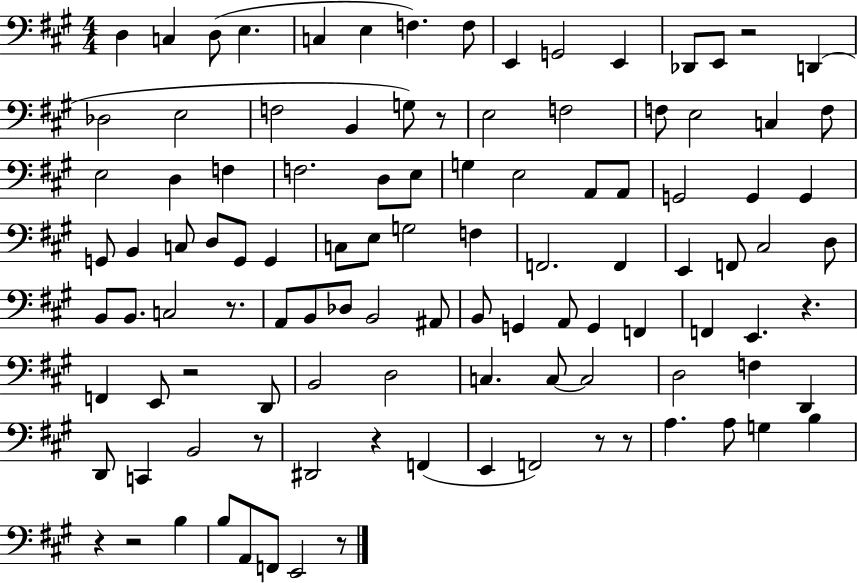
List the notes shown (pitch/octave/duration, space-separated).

D3/q C3/q D3/e E3/q. C3/q E3/q F3/q. F3/e E2/q G2/h E2/q Db2/e E2/e R/h D2/q Db3/h E3/h F3/h B2/q G3/e R/e E3/h F3/h F3/e E3/h C3/q F3/e E3/h D3/q F3/q F3/h. D3/e E3/e G3/q E3/h A2/e A2/e G2/h G2/q G2/q G2/e B2/q C3/e D3/e G2/e G2/q C3/e E3/e G3/h F3/q F2/h. F2/q E2/q F2/e C#3/h D3/e B2/e B2/e. C3/h R/e. A2/e B2/e Db3/e B2/h A#2/e B2/e G2/q A2/e G2/q F2/q F2/q E2/q. R/q. F2/q E2/e R/h D2/e B2/h D3/h C3/q. C3/e C3/h D3/h F3/q D2/q D2/e C2/q B2/h R/e D#2/h R/q F2/q E2/q F2/h R/e R/e A3/q. A3/e G3/q B3/q R/q R/h B3/q B3/e A2/e F2/e E2/h R/e